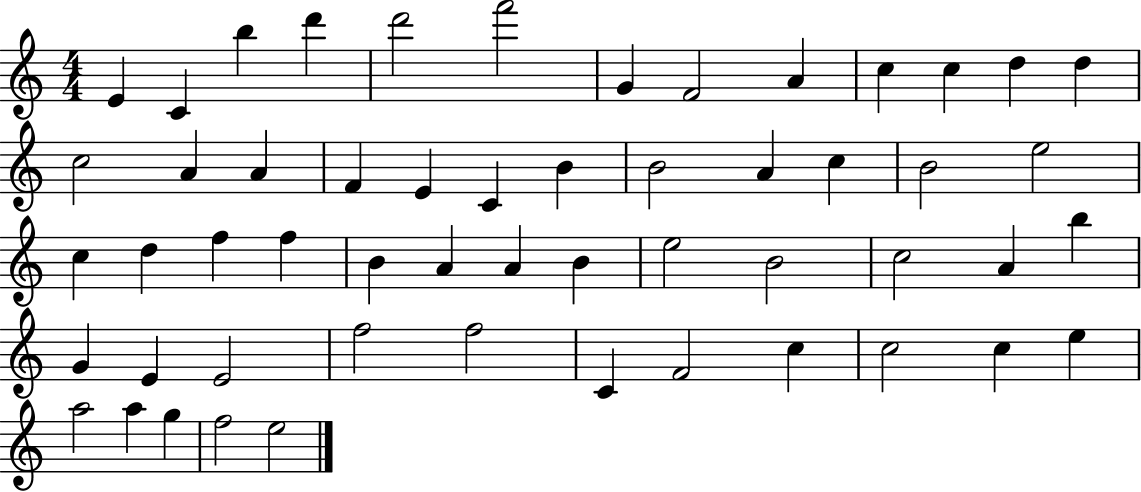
{
  \clef treble
  \numericTimeSignature
  \time 4/4
  \key c \major
  e'4 c'4 b''4 d'''4 | d'''2 f'''2 | g'4 f'2 a'4 | c''4 c''4 d''4 d''4 | \break c''2 a'4 a'4 | f'4 e'4 c'4 b'4 | b'2 a'4 c''4 | b'2 e''2 | \break c''4 d''4 f''4 f''4 | b'4 a'4 a'4 b'4 | e''2 b'2 | c''2 a'4 b''4 | \break g'4 e'4 e'2 | f''2 f''2 | c'4 f'2 c''4 | c''2 c''4 e''4 | \break a''2 a''4 g''4 | f''2 e''2 | \bar "|."
}